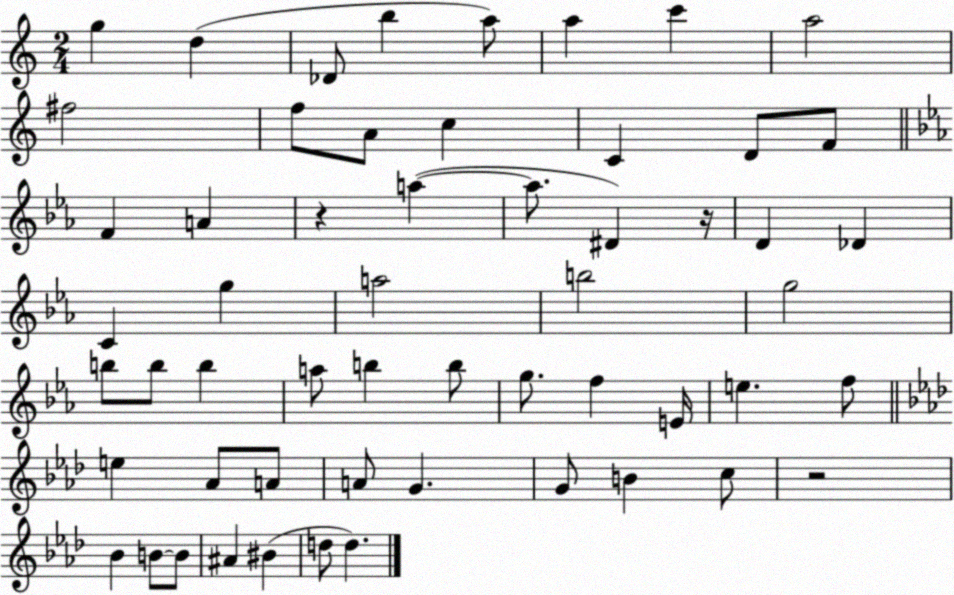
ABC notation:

X:1
T:
M:2/4
L:1/8
K:C
g2 (d2 | _D b2 a) | a2 c'2 | a4 |
^f4 | f A c2 | C2 D F ||
K:Eb
F2 =A2 | z2 (=a2- | =a3/2 ^D2) z/2 | D2 _D2 |
C2 g2 | =a4 | =b4 | g4 |
=b =b =b2 | =a =b2 =b | g3/2 f2 =E/2 | =e3 f ||
K:Ab
=e2 A =A | =A G3 | G =B2 c | z4 |
B2 =B- =B | ^A2 (^B2 | =d =d3) |]